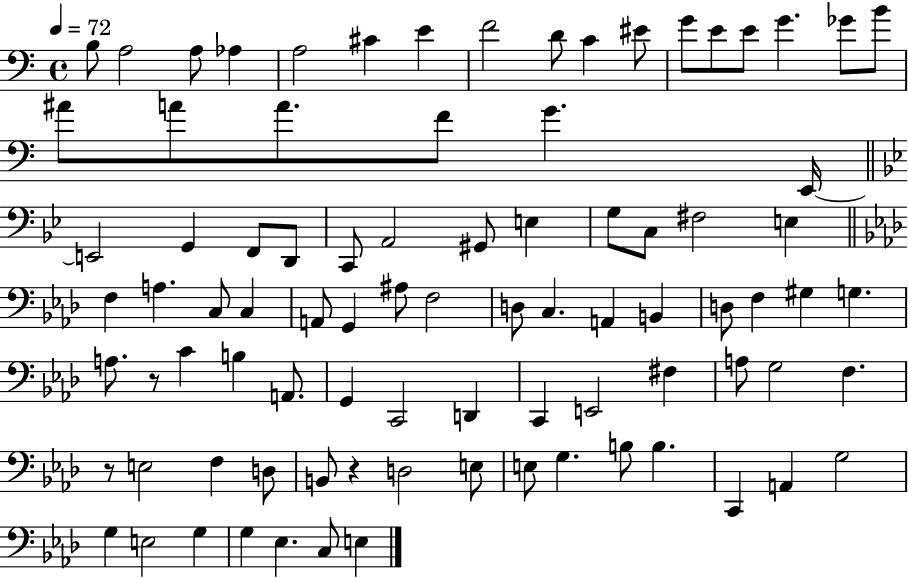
X:1
T:
M:C
L:1/8
Q:1/4=72
K:C clef=bass
B, A,4 A, _A,2 | A,4 ^C2 E2 | F4 D C2 ^E | G E E G3 _G B |
^A =A =A3/2 F G3 E,,/2- ||
K:Bb clef=bass
=E,,4 G,,2 F,, D,, | C,, A,,4 ^G,, =E,2 | G, C, ^F,4 =E,2 ||
K:Ab clef=bass
F,2 =A,3 C, C,2 | =A,, G,,2 ^A, F,4 | =D, C,3 =A,,2 =B,,2 | =D, F,2 ^G,2 =G,3 |
=A,3/2 z C2 =B,2 =A,,3/2 | G,,2 C,,4 =D,,2 | C,,2 =E,,4 ^F,2 | =A, G,4 F,3 |
z =E,4 F,2 =D, | =B,, z2 =D,4 =E, | =E, G,3 =B, =B,3 | C,,2 =A,,2 G,4 |
G,2 =E,4 G,2 | G,2 E,3 C, =E,2 |]